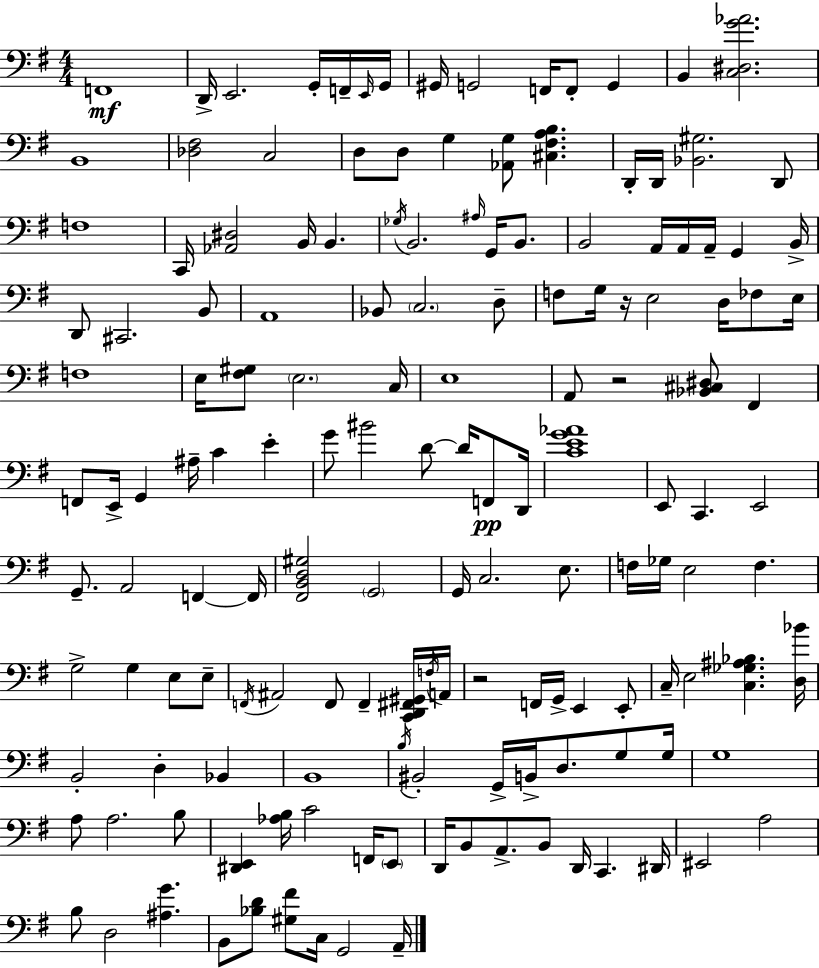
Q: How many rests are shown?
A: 3